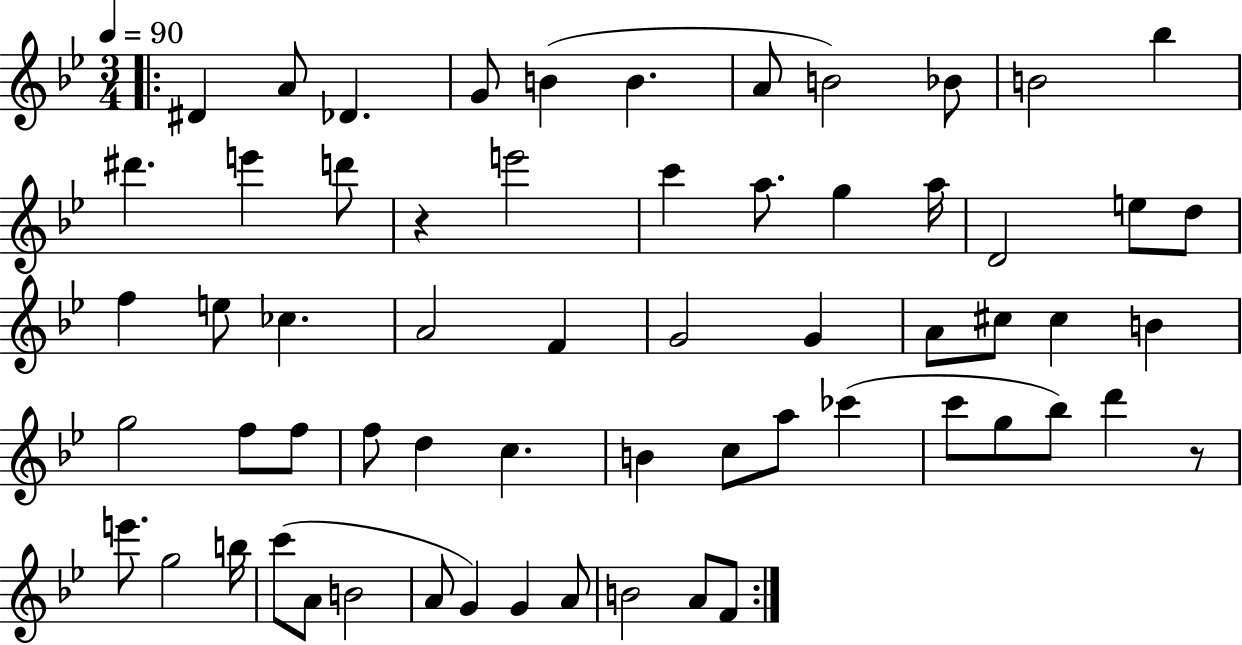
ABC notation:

X:1
T:
M:3/4
L:1/8
Q:1/4=90
K:Bb
|: ^D2 A _D3 | G (=B2 =B3 | A =B4) _B | =B4 _b2 |
^d'3 =e'2 =d' | z2 =e'4 | c'2 a3/2 g2 a/2 | D4 =e d |
f2 =e _c3 | A4 F2 | G4 G2 | A ^c ^c2 =B2 |
g4 f f | f d2 c3 | =B2 c a (_c'2 | c' g b) d'2 z |
=e'3/2 g4 =b/2 | (c' A =B4 | A G2) G2 A | =B4 A F :|